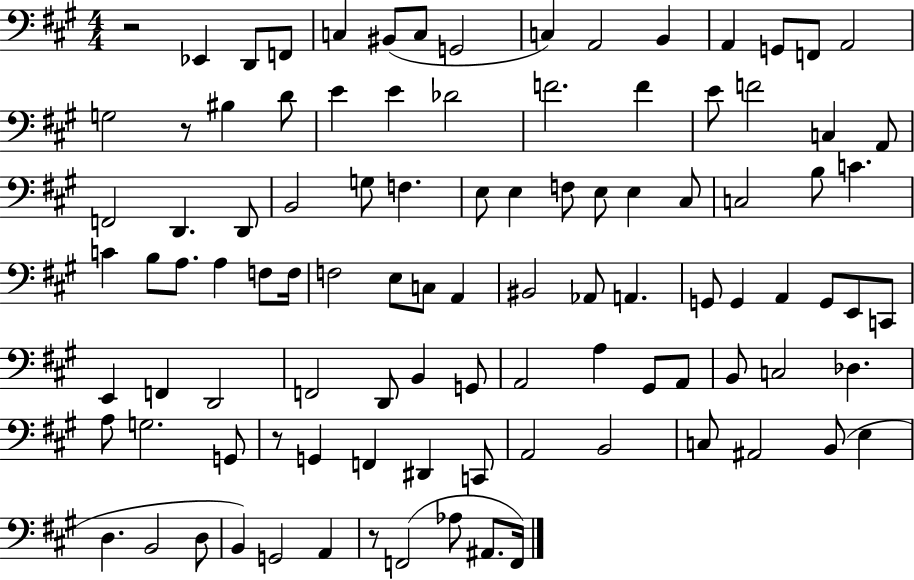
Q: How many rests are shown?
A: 4